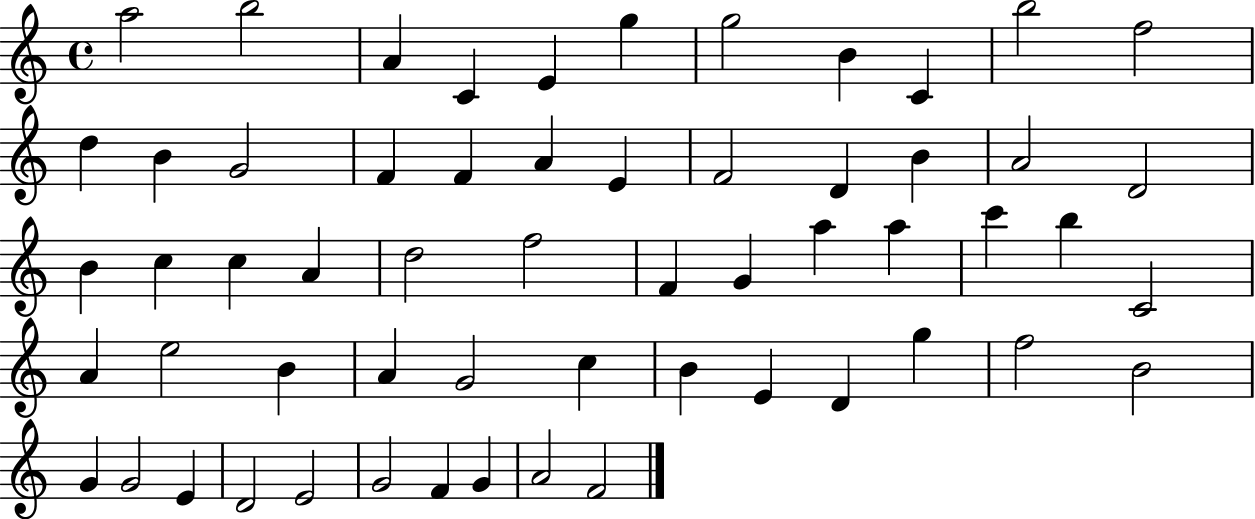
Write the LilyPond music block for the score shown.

{
  \clef treble
  \time 4/4
  \defaultTimeSignature
  \key c \major
  a''2 b''2 | a'4 c'4 e'4 g''4 | g''2 b'4 c'4 | b''2 f''2 | \break d''4 b'4 g'2 | f'4 f'4 a'4 e'4 | f'2 d'4 b'4 | a'2 d'2 | \break b'4 c''4 c''4 a'4 | d''2 f''2 | f'4 g'4 a''4 a''4 | c'''4 b''4 c'2 | \break a'4 e''2 b'4 | a'4 g'2 c''4 | b'4 e'4 d'4 g''4 | f''2 b'2 | \break g'4 g'2 e'4 | d'2 e'2 | g'2 f'4 g'4 | a'2 f'2 | \break \bar "|."
}